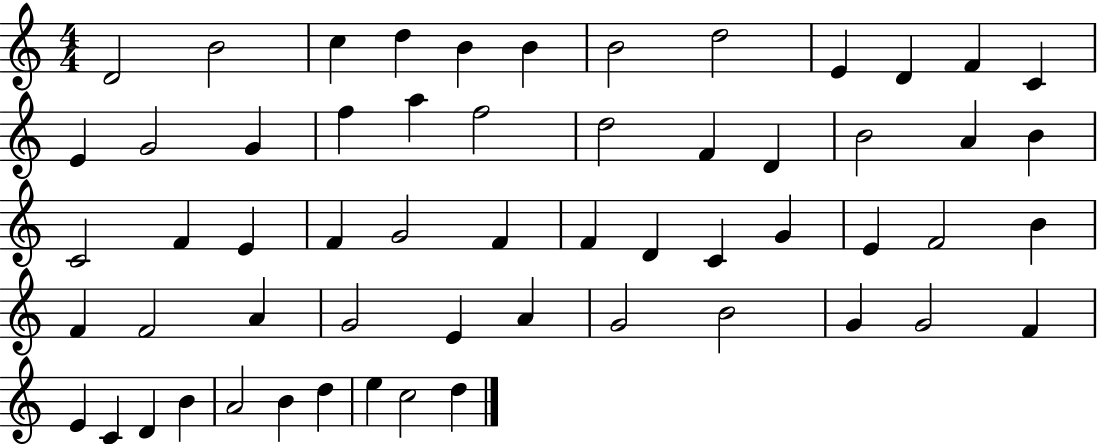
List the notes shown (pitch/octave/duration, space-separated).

D4/h B4/h C5/q D5/q B4/q B4/q B4/h D5/h E4/q D4/q F4/q C4/q E4/q G4/h G4/q F5/q A5/q F5/h D5/h F4/q D4/q B4/h A4/q B4/q C4/h F4/q E4/q F4/q G4/h F4/q F4/q D4/q C4/q G4/q E4/q F4/h B4/q F4/q F4/h A4/q G4/h E4/q A4/q G4/h B4/h G4/q G4/h F4/q E4/q C4/q D4/q B4/q A4/h B4/q D5/q E5/q C5/h D5/q